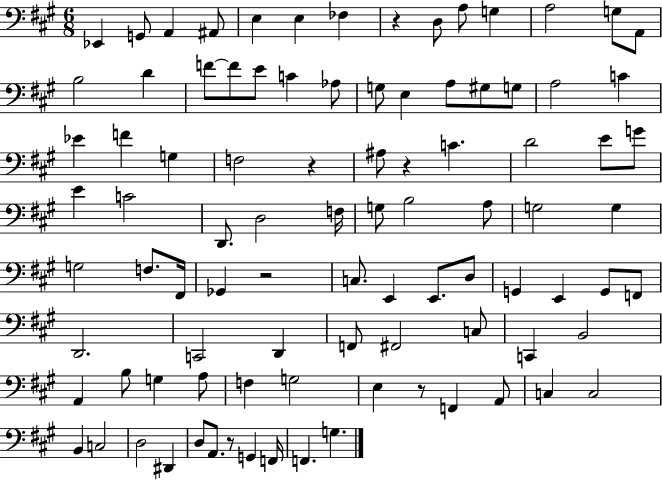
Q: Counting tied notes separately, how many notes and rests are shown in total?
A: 93